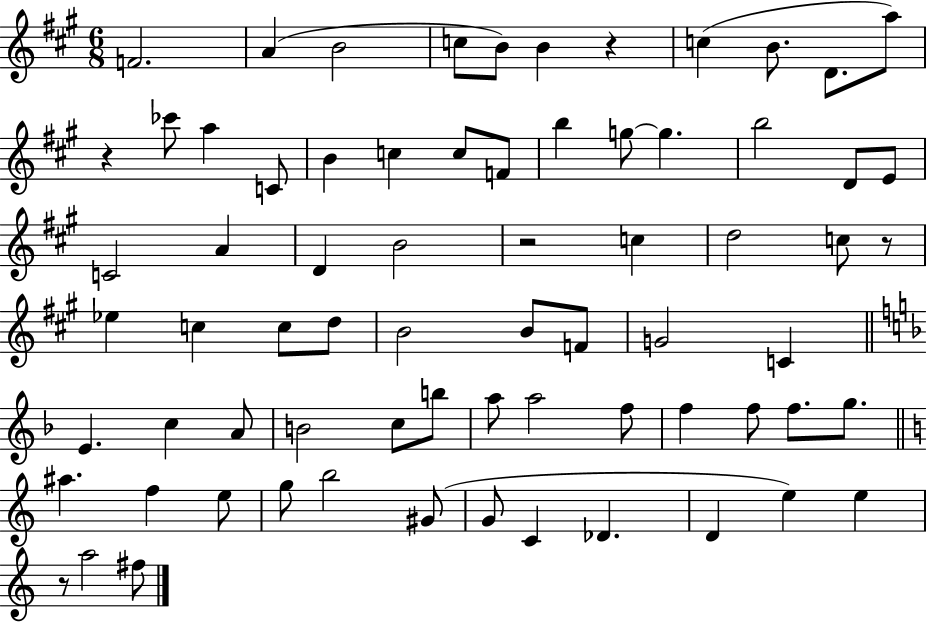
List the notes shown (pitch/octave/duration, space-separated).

F4/h. A4/q B4/h C5/e B4/e B4/q R/q C5/q B4/e. D4/e. A5/e R/q Cb6/e A5/q C4/e B4/q C5/q C5/e F4/e B5/q G5/e G5/q. B5/h D4/e E4/e C4/h A4/q D4/q B4/h R/h C5/q D5/h C5/e R/e Eb5/q C5/q C5/e D5/e B4/h B4/e F4/e G4/h C4/q E4/q. C5/q A4/e B4/h C5/e B5/e A5/e A5/h F5/e F5/q F5/e F5/e. G5/e. A#5/q. F5/q E5/e G5/e B5/h G#4/e G4/e C4/q Db4/q. D4/q E5/q E5/q R/e A5/h F#5/e